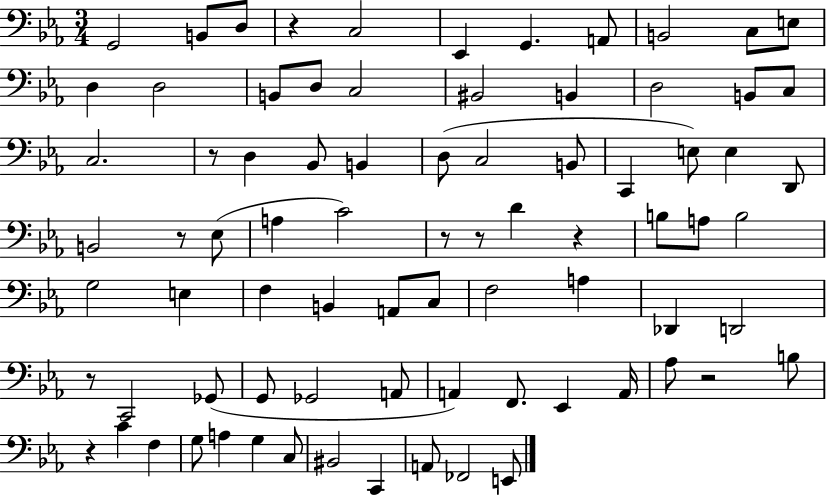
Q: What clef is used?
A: bass